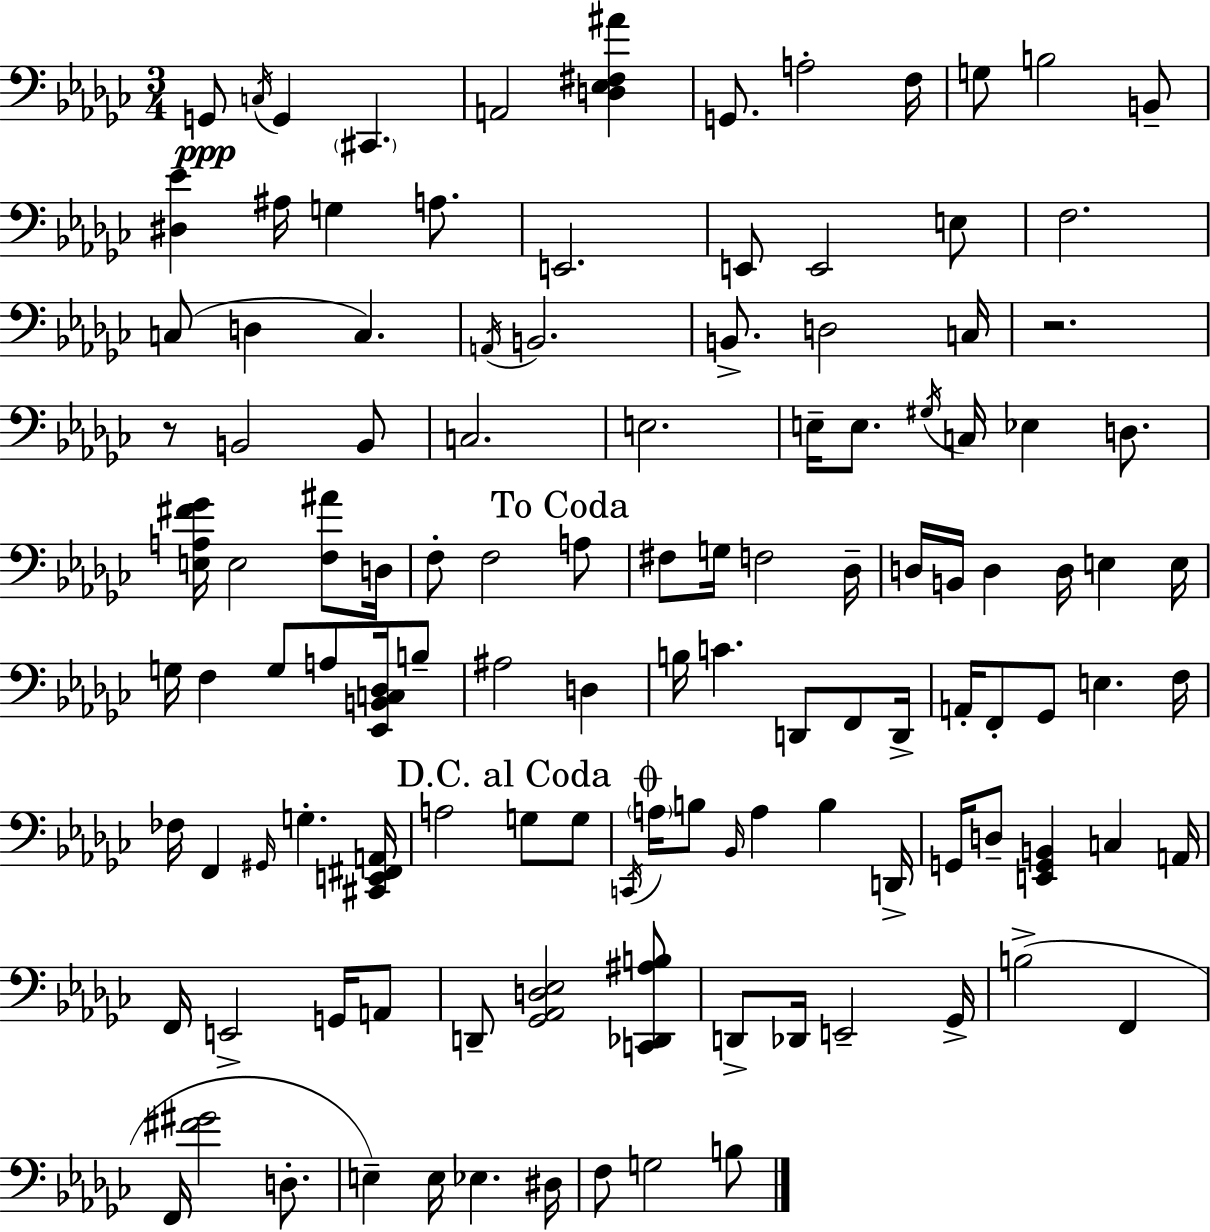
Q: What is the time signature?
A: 3/4